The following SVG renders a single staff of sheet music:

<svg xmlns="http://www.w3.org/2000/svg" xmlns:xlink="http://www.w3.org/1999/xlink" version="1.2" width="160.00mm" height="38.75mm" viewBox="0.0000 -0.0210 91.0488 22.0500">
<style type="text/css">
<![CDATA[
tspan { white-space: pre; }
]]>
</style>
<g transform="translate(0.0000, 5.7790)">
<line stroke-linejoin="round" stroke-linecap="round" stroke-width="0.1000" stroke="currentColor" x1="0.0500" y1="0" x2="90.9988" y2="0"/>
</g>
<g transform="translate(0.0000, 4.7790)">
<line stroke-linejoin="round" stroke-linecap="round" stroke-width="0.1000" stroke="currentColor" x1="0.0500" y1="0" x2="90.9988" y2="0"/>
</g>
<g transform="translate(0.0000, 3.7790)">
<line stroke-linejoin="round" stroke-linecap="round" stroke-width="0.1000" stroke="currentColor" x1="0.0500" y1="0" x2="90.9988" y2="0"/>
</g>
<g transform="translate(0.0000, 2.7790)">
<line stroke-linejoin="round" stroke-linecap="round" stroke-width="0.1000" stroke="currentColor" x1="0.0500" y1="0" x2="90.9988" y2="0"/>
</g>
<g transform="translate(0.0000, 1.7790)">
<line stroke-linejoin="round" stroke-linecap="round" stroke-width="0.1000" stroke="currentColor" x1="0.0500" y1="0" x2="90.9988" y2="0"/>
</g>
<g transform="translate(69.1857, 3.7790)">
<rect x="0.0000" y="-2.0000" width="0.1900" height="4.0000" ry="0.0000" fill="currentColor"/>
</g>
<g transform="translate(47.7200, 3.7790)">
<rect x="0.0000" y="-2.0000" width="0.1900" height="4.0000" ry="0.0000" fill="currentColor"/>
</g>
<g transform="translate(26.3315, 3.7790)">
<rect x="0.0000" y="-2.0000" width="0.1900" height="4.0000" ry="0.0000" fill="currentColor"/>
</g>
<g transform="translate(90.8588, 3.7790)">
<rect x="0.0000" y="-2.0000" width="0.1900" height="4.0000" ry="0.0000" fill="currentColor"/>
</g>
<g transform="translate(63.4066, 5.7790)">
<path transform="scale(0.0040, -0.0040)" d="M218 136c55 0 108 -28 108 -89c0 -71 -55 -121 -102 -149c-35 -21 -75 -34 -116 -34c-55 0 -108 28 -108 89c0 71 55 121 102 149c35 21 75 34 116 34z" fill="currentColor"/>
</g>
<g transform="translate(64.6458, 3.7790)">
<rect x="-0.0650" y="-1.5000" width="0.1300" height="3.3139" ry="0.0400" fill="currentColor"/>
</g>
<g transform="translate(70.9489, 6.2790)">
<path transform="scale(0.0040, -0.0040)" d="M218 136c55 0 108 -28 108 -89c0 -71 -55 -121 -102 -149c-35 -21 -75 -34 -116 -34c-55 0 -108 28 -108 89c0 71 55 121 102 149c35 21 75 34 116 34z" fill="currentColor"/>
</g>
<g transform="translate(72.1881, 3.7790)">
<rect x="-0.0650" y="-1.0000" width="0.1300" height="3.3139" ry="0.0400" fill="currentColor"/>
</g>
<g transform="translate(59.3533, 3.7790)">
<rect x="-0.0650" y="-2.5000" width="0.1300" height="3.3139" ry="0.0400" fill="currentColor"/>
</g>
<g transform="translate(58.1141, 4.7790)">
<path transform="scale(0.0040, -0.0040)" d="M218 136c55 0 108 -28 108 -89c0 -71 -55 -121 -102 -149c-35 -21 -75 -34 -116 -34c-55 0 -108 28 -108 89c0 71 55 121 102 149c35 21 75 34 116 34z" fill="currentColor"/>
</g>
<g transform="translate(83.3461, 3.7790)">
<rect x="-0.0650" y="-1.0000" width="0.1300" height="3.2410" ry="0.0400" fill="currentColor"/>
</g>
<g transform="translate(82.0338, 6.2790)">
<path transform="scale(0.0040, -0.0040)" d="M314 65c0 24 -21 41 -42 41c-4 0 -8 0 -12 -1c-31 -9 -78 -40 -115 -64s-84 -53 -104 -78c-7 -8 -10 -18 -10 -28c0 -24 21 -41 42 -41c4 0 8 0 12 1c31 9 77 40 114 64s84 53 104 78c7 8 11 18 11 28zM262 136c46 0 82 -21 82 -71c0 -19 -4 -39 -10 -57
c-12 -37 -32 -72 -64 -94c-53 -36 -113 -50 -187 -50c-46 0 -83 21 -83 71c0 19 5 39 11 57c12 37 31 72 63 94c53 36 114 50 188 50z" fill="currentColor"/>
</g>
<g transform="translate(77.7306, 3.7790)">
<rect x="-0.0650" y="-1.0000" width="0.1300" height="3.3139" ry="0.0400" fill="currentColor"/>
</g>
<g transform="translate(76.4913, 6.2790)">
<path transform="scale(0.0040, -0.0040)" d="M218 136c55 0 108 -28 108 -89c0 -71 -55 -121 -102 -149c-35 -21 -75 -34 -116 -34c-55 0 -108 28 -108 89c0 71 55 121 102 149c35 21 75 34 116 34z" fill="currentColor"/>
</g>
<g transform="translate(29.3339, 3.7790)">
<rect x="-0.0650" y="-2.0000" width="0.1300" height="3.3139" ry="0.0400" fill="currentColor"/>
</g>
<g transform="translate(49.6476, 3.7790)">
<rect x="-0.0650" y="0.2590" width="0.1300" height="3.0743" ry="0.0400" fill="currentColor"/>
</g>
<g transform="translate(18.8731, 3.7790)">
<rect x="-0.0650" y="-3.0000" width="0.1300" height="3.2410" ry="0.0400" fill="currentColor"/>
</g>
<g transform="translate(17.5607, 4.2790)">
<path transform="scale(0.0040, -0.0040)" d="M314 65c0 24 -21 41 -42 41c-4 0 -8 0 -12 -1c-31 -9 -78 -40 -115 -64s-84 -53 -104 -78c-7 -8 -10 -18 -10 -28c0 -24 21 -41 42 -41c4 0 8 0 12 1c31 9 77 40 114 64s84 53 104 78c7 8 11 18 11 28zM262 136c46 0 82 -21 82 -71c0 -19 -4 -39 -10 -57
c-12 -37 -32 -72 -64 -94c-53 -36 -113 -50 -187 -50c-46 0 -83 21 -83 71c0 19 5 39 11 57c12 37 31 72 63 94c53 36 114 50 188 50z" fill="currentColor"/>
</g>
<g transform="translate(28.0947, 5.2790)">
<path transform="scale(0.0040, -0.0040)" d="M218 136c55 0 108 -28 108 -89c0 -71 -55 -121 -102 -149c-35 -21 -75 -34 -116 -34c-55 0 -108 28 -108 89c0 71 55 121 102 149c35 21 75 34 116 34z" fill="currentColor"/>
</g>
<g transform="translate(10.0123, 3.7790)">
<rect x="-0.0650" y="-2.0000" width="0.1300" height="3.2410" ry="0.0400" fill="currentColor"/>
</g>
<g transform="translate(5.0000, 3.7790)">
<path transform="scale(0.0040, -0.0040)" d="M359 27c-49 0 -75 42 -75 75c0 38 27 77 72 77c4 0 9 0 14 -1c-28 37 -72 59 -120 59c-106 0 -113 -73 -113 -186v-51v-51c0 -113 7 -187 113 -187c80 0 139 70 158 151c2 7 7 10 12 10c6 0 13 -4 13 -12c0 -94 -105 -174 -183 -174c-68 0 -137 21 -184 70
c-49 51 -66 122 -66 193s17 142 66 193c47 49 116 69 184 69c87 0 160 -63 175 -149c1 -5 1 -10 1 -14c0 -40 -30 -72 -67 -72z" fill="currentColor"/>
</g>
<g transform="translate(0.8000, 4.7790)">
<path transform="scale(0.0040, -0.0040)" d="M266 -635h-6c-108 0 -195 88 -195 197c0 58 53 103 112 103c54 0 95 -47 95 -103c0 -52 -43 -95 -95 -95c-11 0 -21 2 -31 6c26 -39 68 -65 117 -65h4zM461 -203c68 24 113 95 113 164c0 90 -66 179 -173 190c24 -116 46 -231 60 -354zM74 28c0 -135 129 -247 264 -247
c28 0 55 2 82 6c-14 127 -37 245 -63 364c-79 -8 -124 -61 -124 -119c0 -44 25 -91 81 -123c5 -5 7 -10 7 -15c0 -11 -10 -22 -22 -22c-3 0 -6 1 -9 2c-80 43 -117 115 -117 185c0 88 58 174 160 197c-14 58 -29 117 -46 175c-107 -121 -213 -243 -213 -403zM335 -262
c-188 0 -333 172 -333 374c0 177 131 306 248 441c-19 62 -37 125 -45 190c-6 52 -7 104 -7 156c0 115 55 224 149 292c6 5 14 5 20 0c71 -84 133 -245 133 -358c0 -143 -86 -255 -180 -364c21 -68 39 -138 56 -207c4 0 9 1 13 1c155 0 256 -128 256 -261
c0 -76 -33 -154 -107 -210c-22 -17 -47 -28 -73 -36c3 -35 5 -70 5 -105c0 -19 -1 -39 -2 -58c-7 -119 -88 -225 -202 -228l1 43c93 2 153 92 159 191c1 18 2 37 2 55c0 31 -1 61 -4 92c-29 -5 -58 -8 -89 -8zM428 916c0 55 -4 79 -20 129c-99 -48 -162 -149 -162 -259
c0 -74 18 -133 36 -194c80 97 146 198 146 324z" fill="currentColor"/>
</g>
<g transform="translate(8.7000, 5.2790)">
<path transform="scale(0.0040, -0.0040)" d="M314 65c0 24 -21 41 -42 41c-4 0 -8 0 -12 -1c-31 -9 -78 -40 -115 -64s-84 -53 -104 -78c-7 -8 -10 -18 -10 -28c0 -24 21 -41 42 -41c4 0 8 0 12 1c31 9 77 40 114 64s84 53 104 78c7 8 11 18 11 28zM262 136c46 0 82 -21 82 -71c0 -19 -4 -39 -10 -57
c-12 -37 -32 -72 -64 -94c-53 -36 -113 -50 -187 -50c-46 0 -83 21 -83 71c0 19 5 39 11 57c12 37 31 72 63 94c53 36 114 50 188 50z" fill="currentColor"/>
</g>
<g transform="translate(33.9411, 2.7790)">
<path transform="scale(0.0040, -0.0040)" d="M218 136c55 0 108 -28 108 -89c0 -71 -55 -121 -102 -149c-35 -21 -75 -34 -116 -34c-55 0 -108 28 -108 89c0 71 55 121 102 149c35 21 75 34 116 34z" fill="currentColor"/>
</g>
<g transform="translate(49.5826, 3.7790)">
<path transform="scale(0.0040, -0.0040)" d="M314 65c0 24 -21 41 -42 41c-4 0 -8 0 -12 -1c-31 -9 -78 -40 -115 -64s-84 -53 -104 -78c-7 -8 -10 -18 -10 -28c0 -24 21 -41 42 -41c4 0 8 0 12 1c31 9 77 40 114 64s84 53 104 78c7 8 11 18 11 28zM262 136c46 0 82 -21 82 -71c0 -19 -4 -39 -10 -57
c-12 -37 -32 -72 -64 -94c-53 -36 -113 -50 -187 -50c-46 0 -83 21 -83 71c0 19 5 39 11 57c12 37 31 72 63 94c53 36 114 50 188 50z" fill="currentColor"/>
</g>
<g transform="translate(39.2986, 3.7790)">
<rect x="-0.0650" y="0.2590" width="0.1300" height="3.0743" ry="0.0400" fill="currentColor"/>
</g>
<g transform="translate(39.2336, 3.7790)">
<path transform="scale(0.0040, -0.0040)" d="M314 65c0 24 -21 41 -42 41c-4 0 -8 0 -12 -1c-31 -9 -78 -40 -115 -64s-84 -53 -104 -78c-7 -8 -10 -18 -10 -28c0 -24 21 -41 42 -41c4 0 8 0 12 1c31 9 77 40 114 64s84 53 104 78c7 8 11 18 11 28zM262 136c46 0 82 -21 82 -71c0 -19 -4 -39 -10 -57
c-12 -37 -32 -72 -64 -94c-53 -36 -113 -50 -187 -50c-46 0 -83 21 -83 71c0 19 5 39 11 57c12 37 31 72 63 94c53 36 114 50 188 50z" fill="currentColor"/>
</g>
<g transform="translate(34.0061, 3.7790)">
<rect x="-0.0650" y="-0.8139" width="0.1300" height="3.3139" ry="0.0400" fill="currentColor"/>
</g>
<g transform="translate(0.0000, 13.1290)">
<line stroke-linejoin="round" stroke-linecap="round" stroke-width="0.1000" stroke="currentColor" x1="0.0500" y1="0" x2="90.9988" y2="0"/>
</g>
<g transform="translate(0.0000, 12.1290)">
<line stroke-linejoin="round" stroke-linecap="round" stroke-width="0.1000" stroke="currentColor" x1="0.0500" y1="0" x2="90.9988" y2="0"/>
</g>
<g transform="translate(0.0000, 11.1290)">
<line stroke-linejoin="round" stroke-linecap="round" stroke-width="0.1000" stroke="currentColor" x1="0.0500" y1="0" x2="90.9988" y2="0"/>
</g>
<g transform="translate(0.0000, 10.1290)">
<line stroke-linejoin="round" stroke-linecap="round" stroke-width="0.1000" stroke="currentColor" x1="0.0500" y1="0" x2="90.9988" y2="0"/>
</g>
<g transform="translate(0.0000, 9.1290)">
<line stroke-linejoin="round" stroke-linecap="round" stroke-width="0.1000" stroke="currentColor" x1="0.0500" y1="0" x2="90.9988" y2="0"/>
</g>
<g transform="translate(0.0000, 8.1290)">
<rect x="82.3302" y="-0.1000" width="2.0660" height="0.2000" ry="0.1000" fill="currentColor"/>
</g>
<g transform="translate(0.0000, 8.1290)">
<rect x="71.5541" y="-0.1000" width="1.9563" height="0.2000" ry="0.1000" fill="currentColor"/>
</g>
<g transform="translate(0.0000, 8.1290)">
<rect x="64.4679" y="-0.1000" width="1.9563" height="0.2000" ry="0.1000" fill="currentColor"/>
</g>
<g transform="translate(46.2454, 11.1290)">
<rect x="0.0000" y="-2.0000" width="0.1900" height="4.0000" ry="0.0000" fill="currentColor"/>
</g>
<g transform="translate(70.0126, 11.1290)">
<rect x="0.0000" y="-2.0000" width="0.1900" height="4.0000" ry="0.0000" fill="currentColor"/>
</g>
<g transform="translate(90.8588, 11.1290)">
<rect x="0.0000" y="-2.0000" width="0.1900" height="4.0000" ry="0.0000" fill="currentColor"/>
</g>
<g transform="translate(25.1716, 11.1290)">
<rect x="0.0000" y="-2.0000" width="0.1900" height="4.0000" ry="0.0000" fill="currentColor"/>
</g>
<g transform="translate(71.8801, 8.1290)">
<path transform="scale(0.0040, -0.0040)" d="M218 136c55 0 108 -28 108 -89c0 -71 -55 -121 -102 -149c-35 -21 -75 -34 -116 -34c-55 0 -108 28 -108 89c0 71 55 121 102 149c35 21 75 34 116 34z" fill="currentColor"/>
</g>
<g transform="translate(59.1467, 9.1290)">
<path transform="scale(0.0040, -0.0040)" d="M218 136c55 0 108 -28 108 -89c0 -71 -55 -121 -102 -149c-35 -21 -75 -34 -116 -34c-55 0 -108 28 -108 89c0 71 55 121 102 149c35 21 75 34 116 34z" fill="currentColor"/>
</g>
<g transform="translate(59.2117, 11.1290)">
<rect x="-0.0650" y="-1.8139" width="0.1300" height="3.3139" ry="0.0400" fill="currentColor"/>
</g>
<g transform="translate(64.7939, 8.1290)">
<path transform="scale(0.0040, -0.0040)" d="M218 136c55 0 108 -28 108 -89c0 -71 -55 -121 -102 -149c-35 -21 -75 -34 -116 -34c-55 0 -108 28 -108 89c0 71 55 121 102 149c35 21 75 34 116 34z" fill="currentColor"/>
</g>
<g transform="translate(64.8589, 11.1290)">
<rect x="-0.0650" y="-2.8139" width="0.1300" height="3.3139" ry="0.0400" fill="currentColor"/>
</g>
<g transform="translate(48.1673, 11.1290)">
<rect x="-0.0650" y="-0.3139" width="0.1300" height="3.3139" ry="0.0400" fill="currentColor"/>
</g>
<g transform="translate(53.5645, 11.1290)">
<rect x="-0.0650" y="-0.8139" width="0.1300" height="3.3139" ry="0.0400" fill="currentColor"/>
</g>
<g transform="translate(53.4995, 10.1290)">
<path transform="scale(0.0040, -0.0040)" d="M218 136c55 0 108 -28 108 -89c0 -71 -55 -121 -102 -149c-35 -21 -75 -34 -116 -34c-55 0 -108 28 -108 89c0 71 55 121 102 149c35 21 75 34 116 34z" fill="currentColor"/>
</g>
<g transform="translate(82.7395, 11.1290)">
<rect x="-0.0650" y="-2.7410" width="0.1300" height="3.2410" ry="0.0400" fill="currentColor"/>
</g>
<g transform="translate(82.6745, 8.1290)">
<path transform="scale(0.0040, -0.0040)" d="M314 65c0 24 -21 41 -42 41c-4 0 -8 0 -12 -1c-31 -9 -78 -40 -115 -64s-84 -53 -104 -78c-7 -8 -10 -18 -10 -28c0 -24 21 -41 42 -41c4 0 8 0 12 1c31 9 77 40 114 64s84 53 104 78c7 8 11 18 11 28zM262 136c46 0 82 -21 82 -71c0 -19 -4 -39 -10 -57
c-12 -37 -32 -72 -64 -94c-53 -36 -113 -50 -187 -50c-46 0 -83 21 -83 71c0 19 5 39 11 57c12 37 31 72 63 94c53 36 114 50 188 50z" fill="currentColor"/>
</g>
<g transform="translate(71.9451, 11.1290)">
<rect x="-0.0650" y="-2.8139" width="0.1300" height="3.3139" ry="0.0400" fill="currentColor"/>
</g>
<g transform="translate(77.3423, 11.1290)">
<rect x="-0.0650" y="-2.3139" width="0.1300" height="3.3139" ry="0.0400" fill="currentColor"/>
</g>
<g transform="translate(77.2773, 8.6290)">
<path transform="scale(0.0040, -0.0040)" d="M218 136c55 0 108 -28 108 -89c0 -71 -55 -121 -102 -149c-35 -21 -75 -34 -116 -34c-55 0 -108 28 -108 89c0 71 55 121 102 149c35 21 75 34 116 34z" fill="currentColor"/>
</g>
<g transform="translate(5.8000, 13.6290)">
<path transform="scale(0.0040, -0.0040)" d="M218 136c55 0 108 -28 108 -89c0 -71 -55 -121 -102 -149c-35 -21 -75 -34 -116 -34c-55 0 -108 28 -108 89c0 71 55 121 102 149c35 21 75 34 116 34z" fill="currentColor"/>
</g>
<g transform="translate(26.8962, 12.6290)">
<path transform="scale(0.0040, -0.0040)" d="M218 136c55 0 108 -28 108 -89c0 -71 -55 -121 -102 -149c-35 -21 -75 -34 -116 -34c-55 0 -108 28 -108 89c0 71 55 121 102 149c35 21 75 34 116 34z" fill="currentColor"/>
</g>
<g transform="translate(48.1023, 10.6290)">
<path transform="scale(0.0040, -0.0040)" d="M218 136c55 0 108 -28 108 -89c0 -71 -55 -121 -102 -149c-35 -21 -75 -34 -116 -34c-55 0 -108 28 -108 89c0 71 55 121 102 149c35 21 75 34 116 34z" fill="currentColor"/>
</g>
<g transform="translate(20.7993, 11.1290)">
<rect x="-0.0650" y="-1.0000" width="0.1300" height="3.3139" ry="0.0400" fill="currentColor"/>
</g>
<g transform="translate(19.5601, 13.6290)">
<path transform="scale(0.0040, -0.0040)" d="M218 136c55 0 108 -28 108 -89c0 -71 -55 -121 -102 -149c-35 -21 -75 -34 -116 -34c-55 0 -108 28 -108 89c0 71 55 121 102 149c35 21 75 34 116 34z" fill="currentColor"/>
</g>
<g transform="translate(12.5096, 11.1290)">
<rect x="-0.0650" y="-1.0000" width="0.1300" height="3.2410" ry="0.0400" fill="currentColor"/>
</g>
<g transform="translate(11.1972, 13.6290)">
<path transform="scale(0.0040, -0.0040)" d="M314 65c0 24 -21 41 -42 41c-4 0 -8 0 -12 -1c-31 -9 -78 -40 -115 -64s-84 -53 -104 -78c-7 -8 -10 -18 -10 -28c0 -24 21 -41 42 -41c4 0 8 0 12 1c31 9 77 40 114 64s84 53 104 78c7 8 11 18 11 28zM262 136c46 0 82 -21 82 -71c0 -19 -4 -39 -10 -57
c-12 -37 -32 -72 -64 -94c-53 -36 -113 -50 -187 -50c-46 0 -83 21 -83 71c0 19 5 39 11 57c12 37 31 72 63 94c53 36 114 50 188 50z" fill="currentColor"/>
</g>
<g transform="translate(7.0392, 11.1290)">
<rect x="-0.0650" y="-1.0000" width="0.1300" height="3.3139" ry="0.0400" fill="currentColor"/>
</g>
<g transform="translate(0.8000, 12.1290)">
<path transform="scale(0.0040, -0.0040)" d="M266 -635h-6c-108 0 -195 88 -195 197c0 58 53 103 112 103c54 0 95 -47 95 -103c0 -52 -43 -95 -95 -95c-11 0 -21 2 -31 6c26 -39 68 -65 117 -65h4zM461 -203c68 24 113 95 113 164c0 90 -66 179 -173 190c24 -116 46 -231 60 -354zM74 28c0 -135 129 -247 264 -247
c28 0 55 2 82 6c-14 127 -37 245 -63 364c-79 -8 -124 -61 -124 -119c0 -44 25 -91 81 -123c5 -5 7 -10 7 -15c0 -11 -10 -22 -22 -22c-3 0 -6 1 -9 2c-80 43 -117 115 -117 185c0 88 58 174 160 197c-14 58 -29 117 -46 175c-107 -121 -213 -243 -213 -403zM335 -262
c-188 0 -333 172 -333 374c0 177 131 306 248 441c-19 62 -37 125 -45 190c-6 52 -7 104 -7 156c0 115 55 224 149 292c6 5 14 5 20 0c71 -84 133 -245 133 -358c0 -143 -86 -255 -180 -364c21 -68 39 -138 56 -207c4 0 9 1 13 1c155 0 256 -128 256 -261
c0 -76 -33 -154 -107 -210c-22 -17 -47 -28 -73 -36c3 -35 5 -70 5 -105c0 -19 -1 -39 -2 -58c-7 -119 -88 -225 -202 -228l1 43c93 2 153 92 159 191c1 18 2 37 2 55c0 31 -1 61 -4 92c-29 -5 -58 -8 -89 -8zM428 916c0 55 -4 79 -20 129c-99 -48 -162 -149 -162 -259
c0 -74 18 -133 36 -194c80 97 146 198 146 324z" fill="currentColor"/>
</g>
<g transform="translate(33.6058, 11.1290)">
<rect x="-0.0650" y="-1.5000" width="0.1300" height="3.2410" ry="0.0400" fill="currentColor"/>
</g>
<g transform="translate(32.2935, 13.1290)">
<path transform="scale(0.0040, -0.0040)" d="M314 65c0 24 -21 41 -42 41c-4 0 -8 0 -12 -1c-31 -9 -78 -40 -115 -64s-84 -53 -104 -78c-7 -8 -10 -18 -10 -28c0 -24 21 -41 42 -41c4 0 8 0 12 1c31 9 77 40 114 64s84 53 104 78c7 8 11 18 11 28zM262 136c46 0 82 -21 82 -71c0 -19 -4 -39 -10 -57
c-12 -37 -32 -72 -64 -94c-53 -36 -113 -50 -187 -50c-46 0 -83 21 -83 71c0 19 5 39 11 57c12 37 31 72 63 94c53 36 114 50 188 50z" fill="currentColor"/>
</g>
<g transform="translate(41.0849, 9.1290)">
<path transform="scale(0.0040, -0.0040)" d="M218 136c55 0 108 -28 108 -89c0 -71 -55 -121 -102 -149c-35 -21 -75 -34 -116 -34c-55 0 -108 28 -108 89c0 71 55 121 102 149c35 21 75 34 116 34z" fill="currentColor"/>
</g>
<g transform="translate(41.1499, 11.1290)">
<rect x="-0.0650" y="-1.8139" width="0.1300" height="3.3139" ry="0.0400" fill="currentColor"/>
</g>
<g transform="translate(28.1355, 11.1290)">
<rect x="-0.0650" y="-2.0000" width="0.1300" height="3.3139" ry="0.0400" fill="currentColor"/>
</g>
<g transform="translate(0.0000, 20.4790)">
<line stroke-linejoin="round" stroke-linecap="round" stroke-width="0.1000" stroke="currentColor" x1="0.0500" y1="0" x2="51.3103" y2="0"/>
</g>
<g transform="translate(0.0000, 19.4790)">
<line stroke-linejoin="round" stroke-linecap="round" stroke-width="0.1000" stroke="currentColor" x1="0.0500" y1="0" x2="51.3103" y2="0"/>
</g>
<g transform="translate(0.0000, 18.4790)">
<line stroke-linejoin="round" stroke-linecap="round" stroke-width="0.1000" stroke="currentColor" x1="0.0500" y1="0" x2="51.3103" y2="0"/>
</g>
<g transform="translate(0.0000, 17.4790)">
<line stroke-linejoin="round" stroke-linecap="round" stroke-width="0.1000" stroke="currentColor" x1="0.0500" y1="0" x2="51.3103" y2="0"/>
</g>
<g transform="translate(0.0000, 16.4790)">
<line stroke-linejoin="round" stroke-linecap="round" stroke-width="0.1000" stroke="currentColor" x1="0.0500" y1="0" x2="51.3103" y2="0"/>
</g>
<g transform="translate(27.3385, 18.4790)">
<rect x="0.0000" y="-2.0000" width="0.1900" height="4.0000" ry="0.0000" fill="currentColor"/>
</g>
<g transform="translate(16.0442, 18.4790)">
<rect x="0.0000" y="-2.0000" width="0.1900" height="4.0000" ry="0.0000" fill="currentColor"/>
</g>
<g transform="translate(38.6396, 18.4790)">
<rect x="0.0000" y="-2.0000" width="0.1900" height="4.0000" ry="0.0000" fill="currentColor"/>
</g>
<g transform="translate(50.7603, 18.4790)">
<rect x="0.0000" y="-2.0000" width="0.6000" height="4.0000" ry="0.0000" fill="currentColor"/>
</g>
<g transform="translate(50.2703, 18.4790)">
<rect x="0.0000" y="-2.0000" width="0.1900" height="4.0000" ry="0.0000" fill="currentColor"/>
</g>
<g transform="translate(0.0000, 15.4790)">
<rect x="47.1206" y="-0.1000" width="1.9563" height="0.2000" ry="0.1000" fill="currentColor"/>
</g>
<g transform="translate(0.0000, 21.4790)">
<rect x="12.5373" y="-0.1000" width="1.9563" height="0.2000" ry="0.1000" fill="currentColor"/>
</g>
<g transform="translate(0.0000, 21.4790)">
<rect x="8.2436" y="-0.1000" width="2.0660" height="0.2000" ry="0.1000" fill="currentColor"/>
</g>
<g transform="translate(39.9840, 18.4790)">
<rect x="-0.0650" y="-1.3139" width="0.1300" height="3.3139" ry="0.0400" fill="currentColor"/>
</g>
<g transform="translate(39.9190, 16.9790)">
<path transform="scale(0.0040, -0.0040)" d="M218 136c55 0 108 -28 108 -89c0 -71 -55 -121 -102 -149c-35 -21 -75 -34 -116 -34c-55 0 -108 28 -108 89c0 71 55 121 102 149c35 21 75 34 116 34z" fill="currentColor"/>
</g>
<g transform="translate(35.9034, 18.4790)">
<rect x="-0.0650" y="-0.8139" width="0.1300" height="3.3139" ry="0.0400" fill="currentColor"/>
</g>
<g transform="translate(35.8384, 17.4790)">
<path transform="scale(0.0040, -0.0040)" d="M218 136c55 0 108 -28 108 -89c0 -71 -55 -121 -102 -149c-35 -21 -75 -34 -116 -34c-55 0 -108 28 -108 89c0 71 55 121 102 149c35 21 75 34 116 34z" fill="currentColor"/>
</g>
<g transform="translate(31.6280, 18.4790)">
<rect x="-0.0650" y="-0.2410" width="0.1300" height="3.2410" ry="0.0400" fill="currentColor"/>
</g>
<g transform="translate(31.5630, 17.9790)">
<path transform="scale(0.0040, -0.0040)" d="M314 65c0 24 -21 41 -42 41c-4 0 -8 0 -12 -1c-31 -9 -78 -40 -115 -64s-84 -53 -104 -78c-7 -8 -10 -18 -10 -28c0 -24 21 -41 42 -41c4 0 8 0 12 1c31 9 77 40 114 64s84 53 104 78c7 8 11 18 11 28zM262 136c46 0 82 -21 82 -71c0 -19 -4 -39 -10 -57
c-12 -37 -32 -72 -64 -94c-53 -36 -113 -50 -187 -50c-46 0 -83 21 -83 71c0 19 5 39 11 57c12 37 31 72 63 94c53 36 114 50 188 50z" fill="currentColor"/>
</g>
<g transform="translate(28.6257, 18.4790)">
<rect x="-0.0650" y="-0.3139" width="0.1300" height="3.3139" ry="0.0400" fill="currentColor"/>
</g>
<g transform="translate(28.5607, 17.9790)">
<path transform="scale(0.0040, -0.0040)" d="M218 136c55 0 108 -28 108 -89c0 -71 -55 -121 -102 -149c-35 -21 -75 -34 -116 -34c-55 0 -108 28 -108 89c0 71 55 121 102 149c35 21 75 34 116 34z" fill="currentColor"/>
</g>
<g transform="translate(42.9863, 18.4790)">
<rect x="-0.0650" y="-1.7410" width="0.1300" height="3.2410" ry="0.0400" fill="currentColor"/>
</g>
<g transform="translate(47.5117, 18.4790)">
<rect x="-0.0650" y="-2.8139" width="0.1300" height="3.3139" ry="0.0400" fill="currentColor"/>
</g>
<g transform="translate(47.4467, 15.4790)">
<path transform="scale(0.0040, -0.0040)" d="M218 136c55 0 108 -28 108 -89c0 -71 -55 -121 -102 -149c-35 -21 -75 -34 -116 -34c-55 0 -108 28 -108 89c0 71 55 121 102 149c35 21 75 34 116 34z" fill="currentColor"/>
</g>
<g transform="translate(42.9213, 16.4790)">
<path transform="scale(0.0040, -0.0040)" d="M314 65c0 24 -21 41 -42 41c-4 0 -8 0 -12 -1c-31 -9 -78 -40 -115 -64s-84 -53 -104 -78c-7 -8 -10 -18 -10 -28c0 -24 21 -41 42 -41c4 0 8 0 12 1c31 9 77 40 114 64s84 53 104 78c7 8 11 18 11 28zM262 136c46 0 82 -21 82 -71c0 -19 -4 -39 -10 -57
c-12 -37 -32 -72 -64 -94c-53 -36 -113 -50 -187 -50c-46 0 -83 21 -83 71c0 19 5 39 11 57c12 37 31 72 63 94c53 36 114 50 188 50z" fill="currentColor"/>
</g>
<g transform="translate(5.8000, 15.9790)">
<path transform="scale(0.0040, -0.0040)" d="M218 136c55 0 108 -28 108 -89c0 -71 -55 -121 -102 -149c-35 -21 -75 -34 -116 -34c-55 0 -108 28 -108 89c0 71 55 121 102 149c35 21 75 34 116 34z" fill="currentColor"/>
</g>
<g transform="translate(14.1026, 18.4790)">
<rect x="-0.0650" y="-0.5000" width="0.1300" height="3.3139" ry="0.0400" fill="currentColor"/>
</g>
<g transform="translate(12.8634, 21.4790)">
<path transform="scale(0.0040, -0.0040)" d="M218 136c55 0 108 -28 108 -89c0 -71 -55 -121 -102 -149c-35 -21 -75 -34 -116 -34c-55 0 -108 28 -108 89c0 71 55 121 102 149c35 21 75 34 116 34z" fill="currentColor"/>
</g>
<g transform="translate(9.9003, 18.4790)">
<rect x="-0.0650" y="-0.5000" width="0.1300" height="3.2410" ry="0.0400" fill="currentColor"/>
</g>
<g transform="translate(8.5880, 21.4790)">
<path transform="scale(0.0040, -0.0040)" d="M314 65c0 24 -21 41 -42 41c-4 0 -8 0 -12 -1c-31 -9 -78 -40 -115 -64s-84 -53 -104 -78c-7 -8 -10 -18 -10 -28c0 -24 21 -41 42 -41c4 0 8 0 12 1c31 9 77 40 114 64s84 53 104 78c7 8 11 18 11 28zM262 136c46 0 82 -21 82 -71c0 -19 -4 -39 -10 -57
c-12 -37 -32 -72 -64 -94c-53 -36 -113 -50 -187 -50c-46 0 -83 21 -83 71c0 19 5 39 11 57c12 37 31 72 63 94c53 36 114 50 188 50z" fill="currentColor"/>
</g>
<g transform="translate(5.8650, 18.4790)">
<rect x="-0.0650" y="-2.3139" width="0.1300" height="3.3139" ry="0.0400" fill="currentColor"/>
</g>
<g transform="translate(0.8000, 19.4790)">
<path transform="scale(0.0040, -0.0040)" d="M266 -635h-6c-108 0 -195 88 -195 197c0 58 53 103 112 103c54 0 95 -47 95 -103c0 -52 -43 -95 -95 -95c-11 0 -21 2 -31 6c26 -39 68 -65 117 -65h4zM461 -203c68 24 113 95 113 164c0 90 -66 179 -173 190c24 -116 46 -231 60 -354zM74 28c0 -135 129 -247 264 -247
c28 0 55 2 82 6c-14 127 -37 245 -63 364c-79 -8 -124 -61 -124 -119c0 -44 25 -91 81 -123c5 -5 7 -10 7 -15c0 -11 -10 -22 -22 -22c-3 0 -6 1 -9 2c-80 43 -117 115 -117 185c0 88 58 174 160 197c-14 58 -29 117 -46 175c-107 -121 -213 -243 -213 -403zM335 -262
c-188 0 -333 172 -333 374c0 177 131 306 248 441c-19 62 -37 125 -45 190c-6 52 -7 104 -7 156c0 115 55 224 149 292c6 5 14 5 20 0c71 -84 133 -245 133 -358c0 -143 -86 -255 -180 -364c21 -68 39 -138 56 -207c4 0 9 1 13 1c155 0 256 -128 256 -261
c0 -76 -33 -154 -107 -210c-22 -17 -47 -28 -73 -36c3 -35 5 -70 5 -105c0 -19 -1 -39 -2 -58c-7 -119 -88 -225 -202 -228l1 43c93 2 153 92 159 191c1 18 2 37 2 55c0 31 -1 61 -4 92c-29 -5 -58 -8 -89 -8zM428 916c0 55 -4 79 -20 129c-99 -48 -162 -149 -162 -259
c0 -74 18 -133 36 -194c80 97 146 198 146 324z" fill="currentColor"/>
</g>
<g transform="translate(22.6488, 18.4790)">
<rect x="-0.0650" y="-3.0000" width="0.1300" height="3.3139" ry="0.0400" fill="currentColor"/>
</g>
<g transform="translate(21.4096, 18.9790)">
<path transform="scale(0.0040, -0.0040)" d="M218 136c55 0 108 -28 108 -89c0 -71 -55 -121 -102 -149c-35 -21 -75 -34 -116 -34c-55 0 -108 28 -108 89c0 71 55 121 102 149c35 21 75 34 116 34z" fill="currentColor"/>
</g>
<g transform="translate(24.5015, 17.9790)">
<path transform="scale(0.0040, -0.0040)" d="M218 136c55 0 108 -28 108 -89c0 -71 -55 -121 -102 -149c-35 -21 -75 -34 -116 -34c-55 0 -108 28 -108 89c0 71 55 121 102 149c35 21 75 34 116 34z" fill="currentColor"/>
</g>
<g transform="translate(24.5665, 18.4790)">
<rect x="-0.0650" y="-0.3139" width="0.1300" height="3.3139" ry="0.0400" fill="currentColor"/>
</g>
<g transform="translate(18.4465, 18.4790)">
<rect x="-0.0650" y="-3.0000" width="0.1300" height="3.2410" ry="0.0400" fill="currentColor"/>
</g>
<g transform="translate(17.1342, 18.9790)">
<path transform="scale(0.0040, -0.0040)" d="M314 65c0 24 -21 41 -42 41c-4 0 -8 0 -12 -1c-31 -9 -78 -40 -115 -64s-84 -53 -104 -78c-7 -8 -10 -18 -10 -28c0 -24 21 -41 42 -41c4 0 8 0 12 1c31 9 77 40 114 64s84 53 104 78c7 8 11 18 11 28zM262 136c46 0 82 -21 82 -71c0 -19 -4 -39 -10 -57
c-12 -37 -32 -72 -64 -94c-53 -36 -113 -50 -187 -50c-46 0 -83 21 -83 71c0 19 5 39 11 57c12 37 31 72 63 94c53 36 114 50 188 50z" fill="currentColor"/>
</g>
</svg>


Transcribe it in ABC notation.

X:1
T:
M:C
L:1/8
K:C
F4 A4 | F2 d2 B4 | B4 G2 E2 | D2 D2 D4 |
D2 D4 D2 | F2 E4 f2 | c2 d2 f2 a2 | a2 g2 a4 |
g2 C4 C2 | A4 A2 c2 | c2 c4 d2 | e2 f4 a2 |]